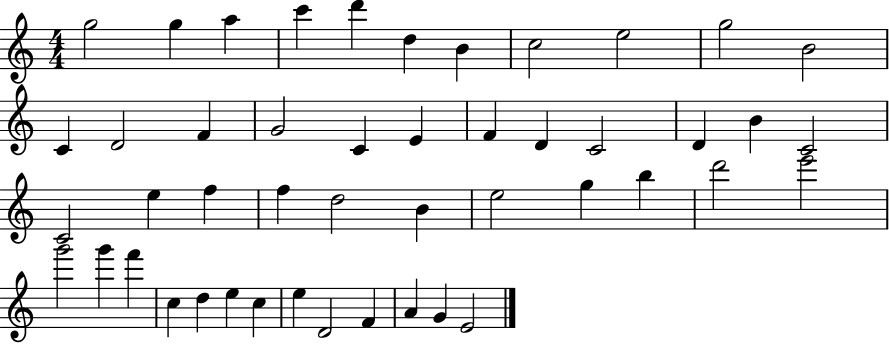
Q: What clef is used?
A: treble